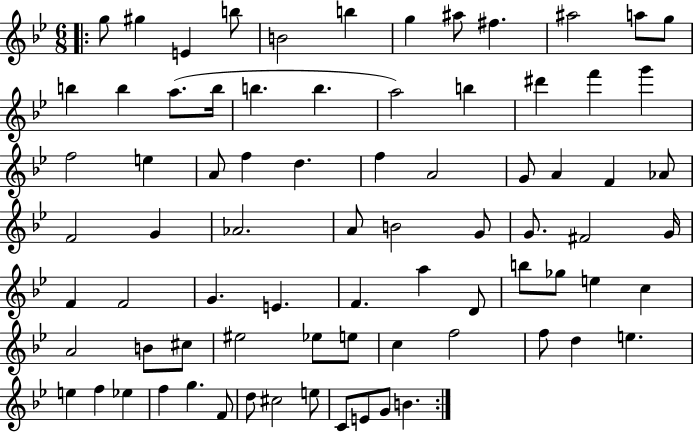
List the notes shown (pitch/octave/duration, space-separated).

G5/e G#5/q E4/q B5/e B4/h B5/q G5/q A#5/e F#5/q. A#5/h A5/e G5/e B5/q B5/q A5/e. B5/s B5/q. B5/q. A5/h B5/q D#6/q F6/q G6/q F5/h E5/q A4/e F5/q D5/q. F5/q A4/h G4/e A4/q F4/q Ab4/e F4/h G4/q Ab4/h. A4/e B4/h G4/e G4/e. F#4/h G4/s F4/q F4/h G4/q. E4/q. F4/q. A5/q D4/e B5/e Gb5/e E5/q C5/q A4/h B4/e C#5/e E#5/h Eb5/e E5/e C5/q F5/h F5/e D5/q E5/q. E5/q F5/q Eb5/q F5/q G5/q. F4/e D5/e C#5/h E5/e C4/e E4/e G4/e B4/q.